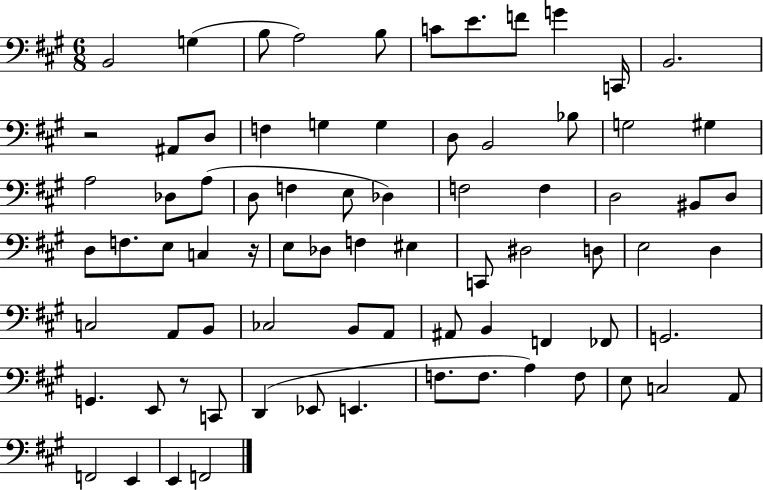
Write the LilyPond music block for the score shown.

{
  \clef bass
  \numericTimeSignature
  \time 6/8
  \key a \major
  b,2 g4( | b8 a2) b8 | c'8 e'8. f'8 g'4 c,16 | b,2. | \break r2 ais,8 d8 | f4 g4 g4 | d8 b,2 bes8 | g2 gis4 | \break a2 des8 a8( | d8 f4 e8 des4) | f2 f4 | d2 bis,8 d8 | \break d8 f8. e8 c4 r16 | e8 des8 f4 eis4 | c,8 dis2 d8 | e2 d4 | \break c2 a,8 b,8 | ces2 b,8 a,8 | ais,8 b,4 f,4 fes,8 | g,2. | \break g,4. e,8 r8 c,8 | d,4( ees,8 e,4. | f8. f8. a4) f8 | e8 c2 a,8 | \break f,2 e,4 | e,4 f,2 | \bar "|."
}